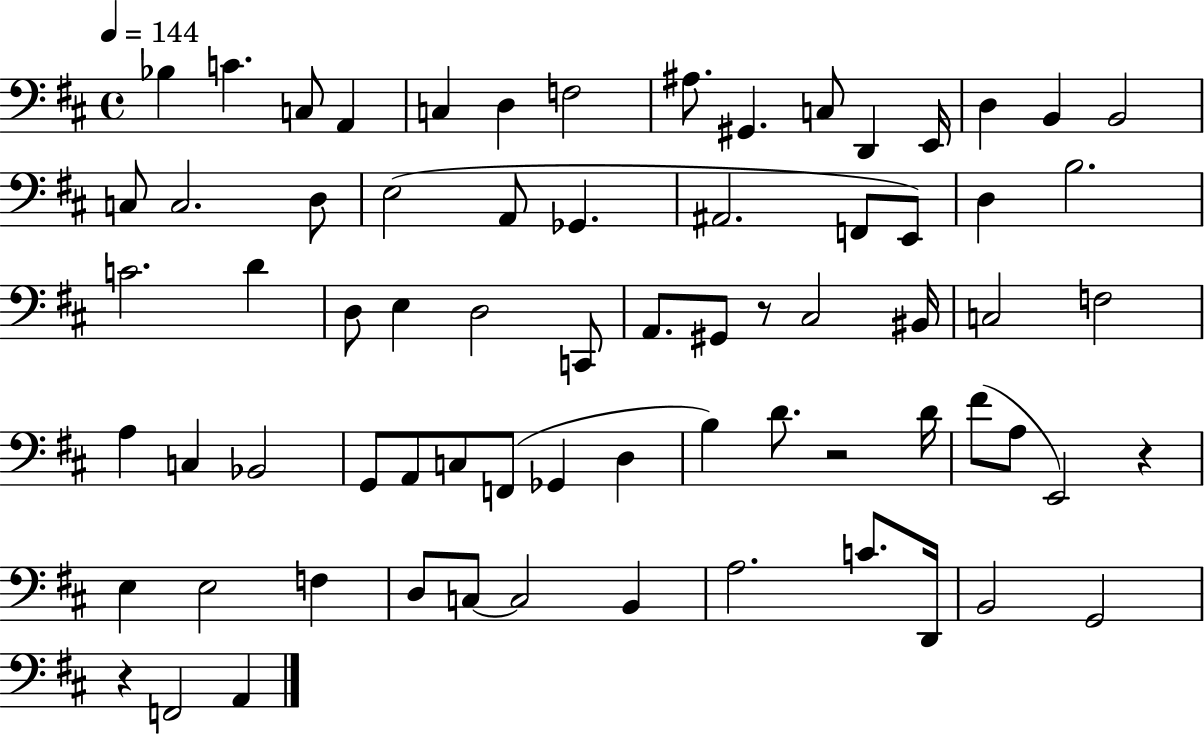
Bb3/q C4/q. C3/e A2/q C3/q D3/q F3/h A#3/e. G#2/q. C3/e D2/q E2/s D3/q B2/q B2/h C3/e C3/h. D3/e E3/h A2/e Gb2/q. A#2/h. F2/e E2/e D3/q B3/h. C4/h. D4/q D3/e E3/q D3/h C2/e A2/e. G#2/e R/e C#3/h B#2/s C3/h F3/h A3/q C3/q Bb2/h G2/e A2/e C3/e F2/e Gb2/q D3/q B3/q D4/e. R/h D4/s F#4/e A3/e E2/h R/q E3/q E3/h F3/q D3/e C3/e C3/h B2/q A3/h. C4/e. D2/s B2/h G2/h R/q F2/h A2/q